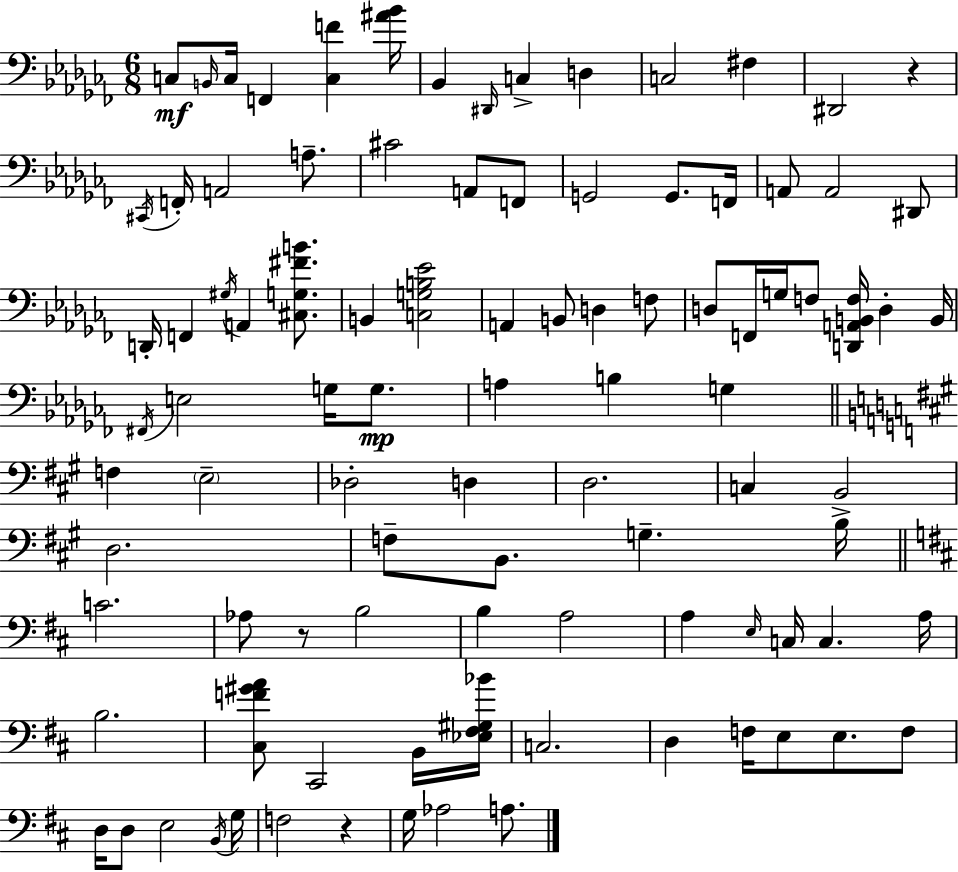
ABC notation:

X:1
T:
M:6/8
L:1/8
K:Abm clef=bass
!mf!=C, {=B,,/2} =C,/2 =F,,2 [=C,=F]2 [^A_B]/2 | B,,2 {^D,,/2} !accent!=C,2 =D,2 | =C,4 ^F,2 | ^D,,4 z2 |
{/^C,,/2} .=F,,/2 =A,,4 !tenuto!=A,3/2 | ^C4 =A,, =F,, | =G,,4 =G,,3/2 =F,,/2 | =A,, =A,,4 ^D,, |
.=D,,/2 =F,,2 {/^G,/2} =A,,2 [^C,=G,^F=B]3/2 | =B,,2 [=C,=G,=B,E]4 | =A,,2 =B,, =D,2 =F, | =D, =F,,/2 =G,/2 =F, [=D,,=A,,=B,,=F,]/2 .=D,2 =B,,/2 |
{/^F,,/2} =E,4 =G,/2 !mp!=G,3/2 | =A,2 =B,2 =G,2 ||
K:A clef=bass
=F,2 !tenuto!E,4 | ._D,4 =D,2 | D,6 | =C,2 !accent!B,,4 |
D,6 | !tenuto!=F, B,,3/2 !tenuto!=G,3 B,/2 ||
K:D clef=bass
=C6 | _A, z B,4 | B,2 A,4 | A,2 {E,/2} =C,/2 =C,3 A,/2 |
B,6 | [C,=F^GA] C,,4 B,,/2 [_E,^F,^G,_B]/2 | =C,6 | D,2 =F,/2 E, E,3/2 =F, |
D,/2 D, E,4 {/B,,/2} G,/2 | =F,4 z2 | G,/2 _A,4 =A,3/2 |]